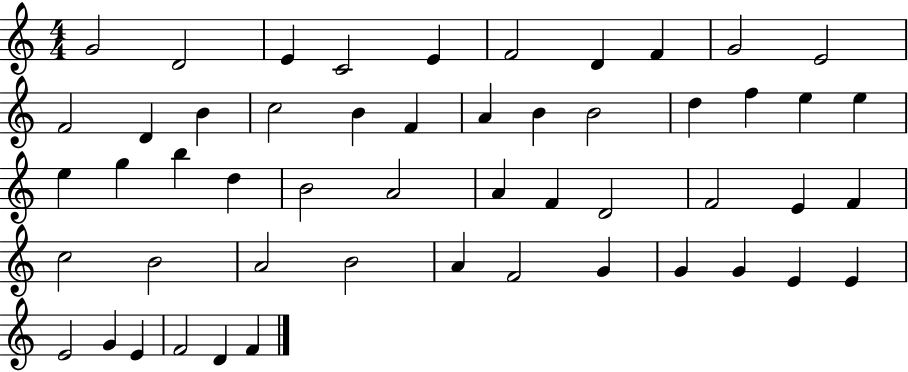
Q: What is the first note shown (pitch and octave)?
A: G4